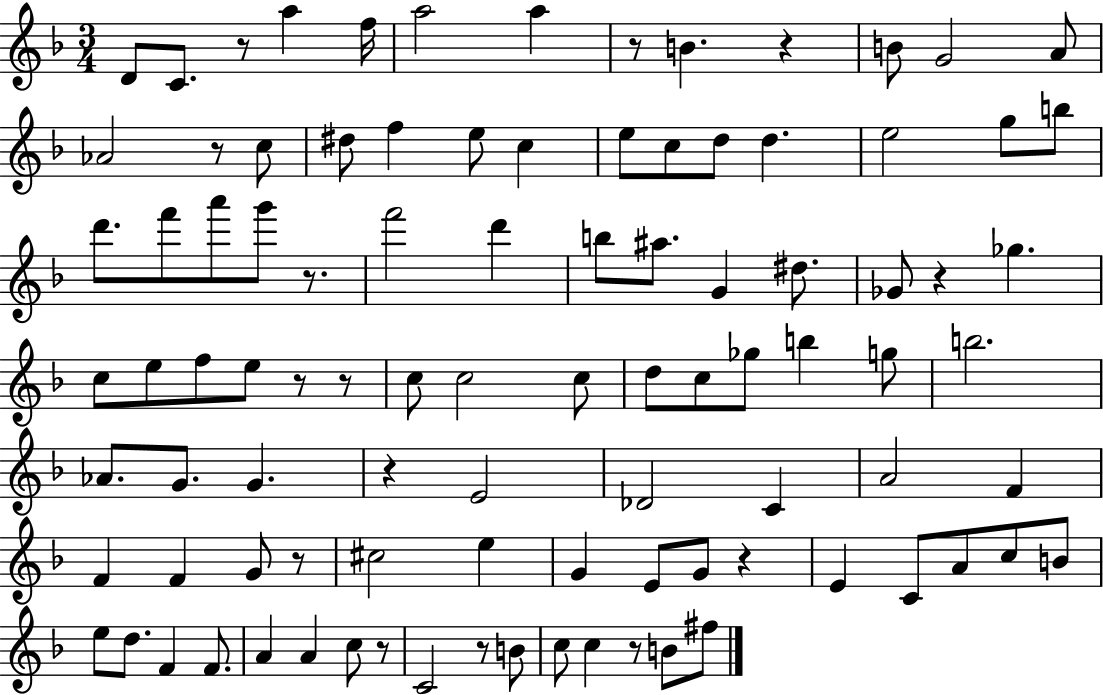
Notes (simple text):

D4/e C4/e. R/e A5/q F5/s A5/h A5/q R/e B4/q. R/q B4/e G4/h A4/e Ab4/h R/e C5/e D#5/e F5/q E5/e C5/q E5/e C5/e D5/e D5/q. E5/h G5/e B5/e D6/e. F6/e A6/e G6/e R/e. F6/h D6/q B5/e A#5/e. G4/q D#5/e. Gb4/e R/q Gb5/q. C5/e E5/e F5/e E5/e R/e R/e C5/e C5/h C5/e D5/e C5/e Gb5/e B5/q G5/e B5/h. Ab4/e. G4/e. G4/q. R/q E4/h Db4/h C4/q A4/h F4/q F4/q F4/q G4/e R/e C#5/h E5/q G4/q E4/e G4/e R/q E4/q C4/e A4/e C5/e B4/e E5/e D5/e. F4/q F4/e. A4/q A4/q C5/e R/e C4/h R/e B4/e C5/e C5/q R/e B4/e F#5/e